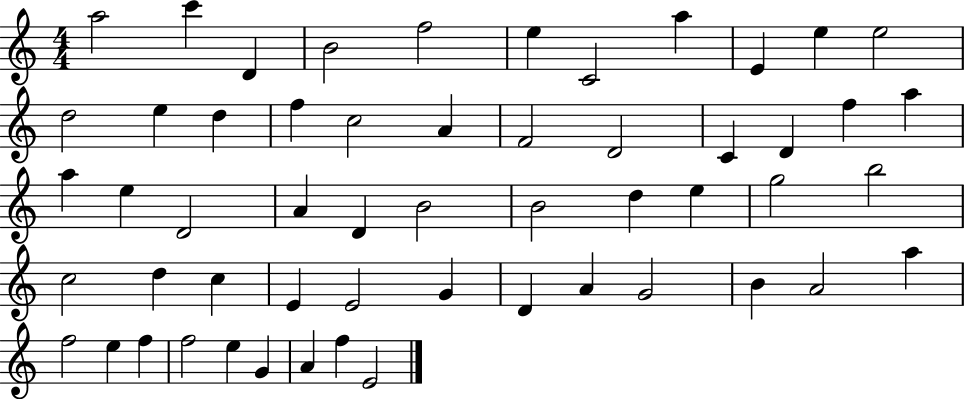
A5/h C6/q D4/q B4/h F5/h E5/q C4/h A5/q E4/q E5/q E5/h D5/h E5/q D5/q F5/q C5/h A4/q F4/h D4/h C4/q D4/q F5/q A5/q A5/q E5/q D4/h A4/q D4/q B4/h B4/h D5/q E5/q G5/h B5/h C5/h D5/q C5/q E4/q E4/h G4/q D4/q A4/q G4/h B4/q A4/h A5/q F5/h E5/q F5/q F5/h E5/q G4/q A4/q F5/q E4/h